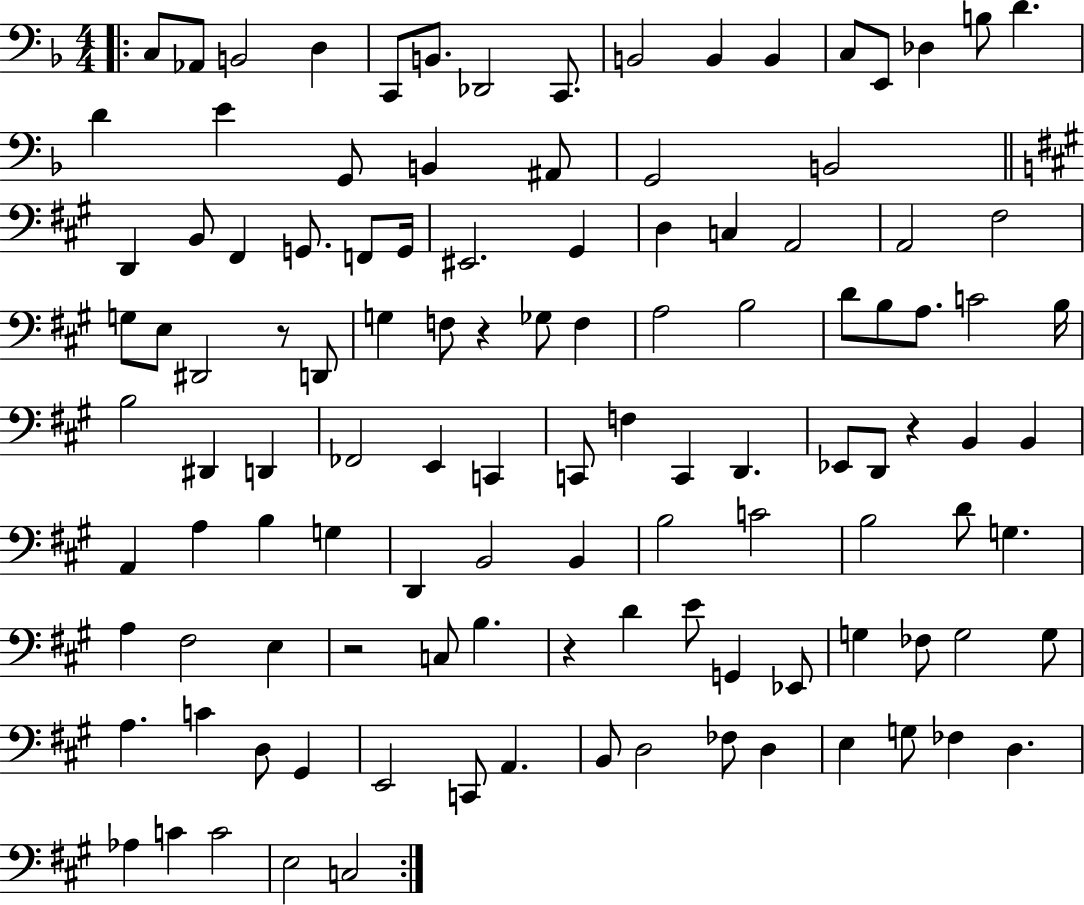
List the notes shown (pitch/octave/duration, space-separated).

C3/e Ab2/e B2/h D3/q C2/e B2/e. Db2/h C2/e. B2/h B2/q B2/q C3/e E2/e Db3/q B3/e D4/q. D4/q E4/q G2/e B2/q A#2/e G2/h B2/h D2/q B2/e F#2/q G2/e. F2/e G2/s E#2/h. G#2/q D3/q C3/q A2/h A2/h F#3/h G3/e E3/e D#2/h R/e D2/e G3/q F3/e R/q Gb3/e F3/q A3/h B3/h D4/e B3/e A3/e. C4/h B3/s B3/h D#2/q D2/q Fb2/h E2/q C2/q C2/e F3/q C2/q D2/q. Eb2/e D2/e R/q B2/q B2/q A2/q A3/q B3/q G3/q D2/q B2/h B2/q B3/h C4/h B3/h D4/e G3/q. A3/q F#3/h E3/q R/h C3/e B3/q. R/q D4/q E4/e G2/q Eb2/e G3/q Fb3/e G3/h G3/e A3/q. C4/q D3/e G#2/q E2/h C2/e A2/q. B2/e D3/h Fb3/e D3/q E3/q G3/e Fb3/q D3/q. Ab3/q C4/q C4/h E3/h C3/h